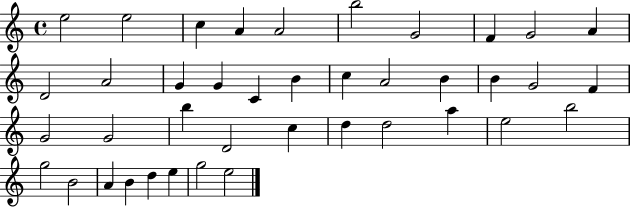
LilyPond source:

{
  \clef treble
  \time 4/4
  \defaultTimeSignature
  \key c \major
  e''2 e''2 | c''4 a'4 a'2 | b''2 g'2 | f'4 g'2 a'4 | \break d'2 a'2 | g'4 g'4 c'4 b'4 | c''4 a'2 b'4 | b'4 g'2 f'4 | \break g'2 g'2 | b''4 d'2 c''4 | d''4 d''2 a''4 | e''2 b''2 | \break g''2 b'2 | a'4 b'4 d''4 e''4 | g''2 e''2 | \bar "|."
}